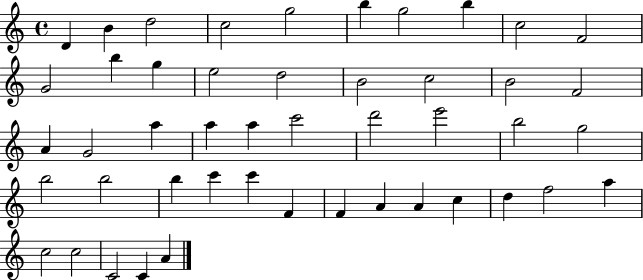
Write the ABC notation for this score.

X:1
T:
M:C
L:1/8
K:C
D2 B2 d4 | c4 g4 | b2 g4 b2 | c4 F4 |
G4 b2 g2 | e4 d4 | B4 c4 | B4 F4 |
A2 G4 a2 | a2 a2 c'4 | d'4 e'4 | b4 g4 |
b4 b4 | b2 c'2 c'2 F2 | F2 A2 A2 c2 | d2 f4 a2 |
c4 c4 | C4 C2 A2 |]